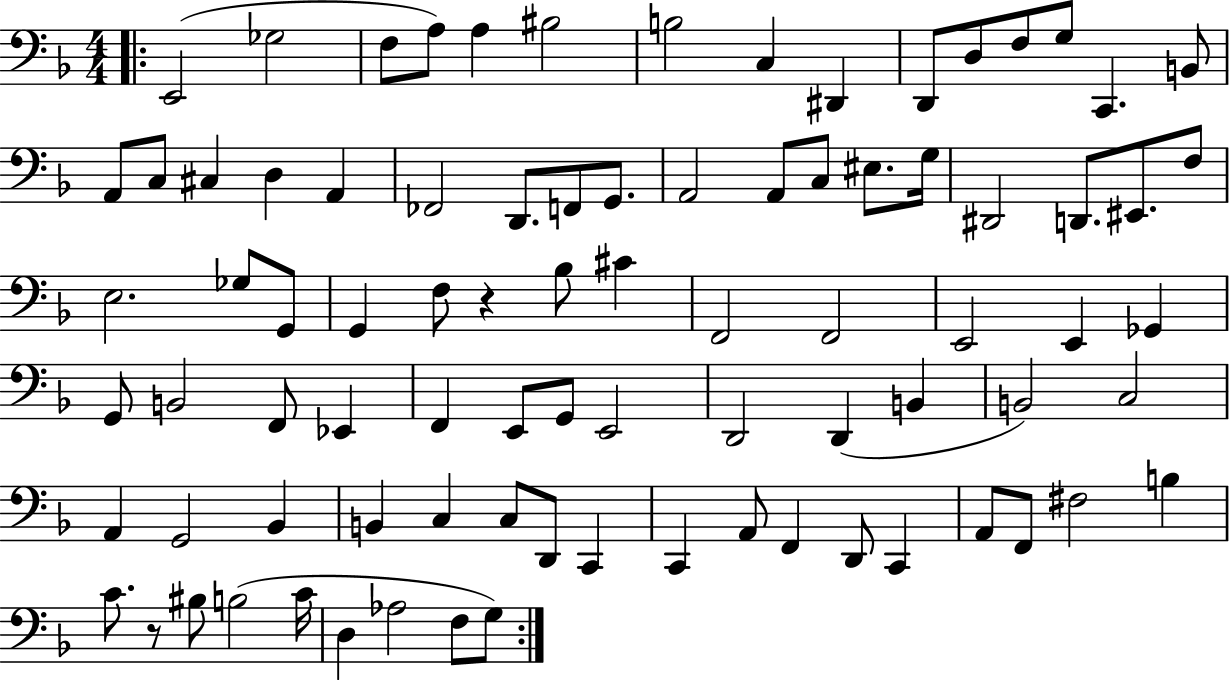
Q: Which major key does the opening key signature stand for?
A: F major